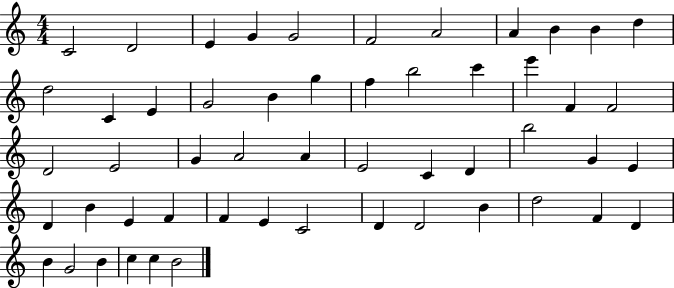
C4/h D4/h E4/q G4/q G4/h F4/h A4/h A4/q B4/q B4/q D5/q D5/h C4/q E4/q G4/h B4/q G5/q F5/q B5/h C6/q E6/q F4/q F4/h D4/h E4/h G4/q A4/h A4/q E4/h C4/q D4/q B5/h G4/q E4/q D4/q B4/q E4/q F4/q F4/q E4/q C4/h D4/q D4/h B4/q D5/h F4/q D4/q B4/q G4/h B4/q C5/q C5/q B4/h